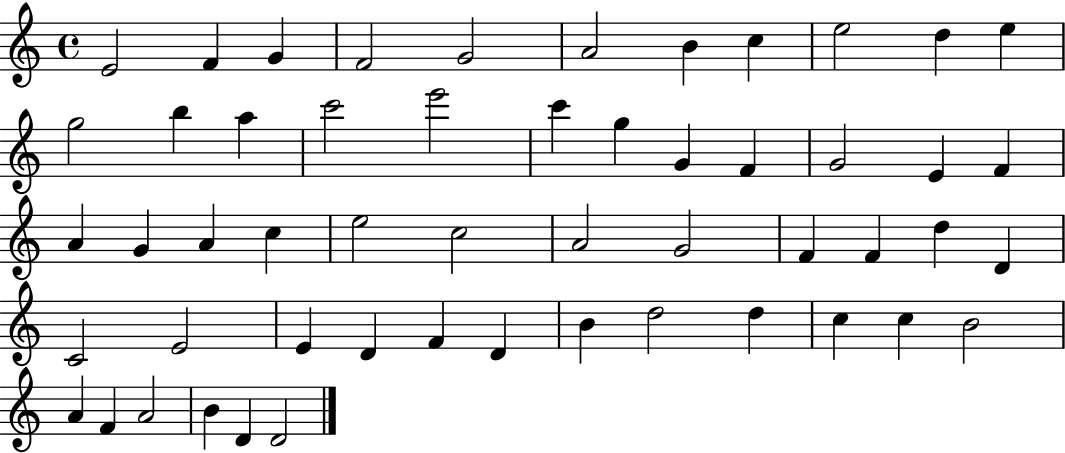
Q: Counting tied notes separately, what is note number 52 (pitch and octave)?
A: D4